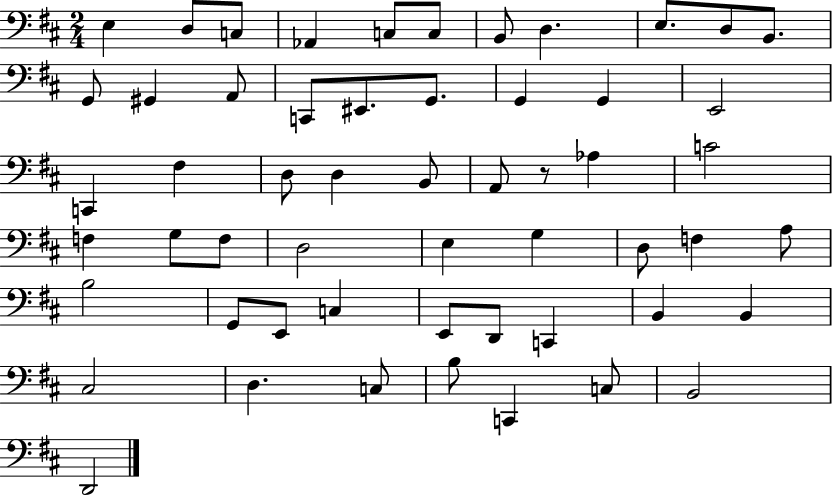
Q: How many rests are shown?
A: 1